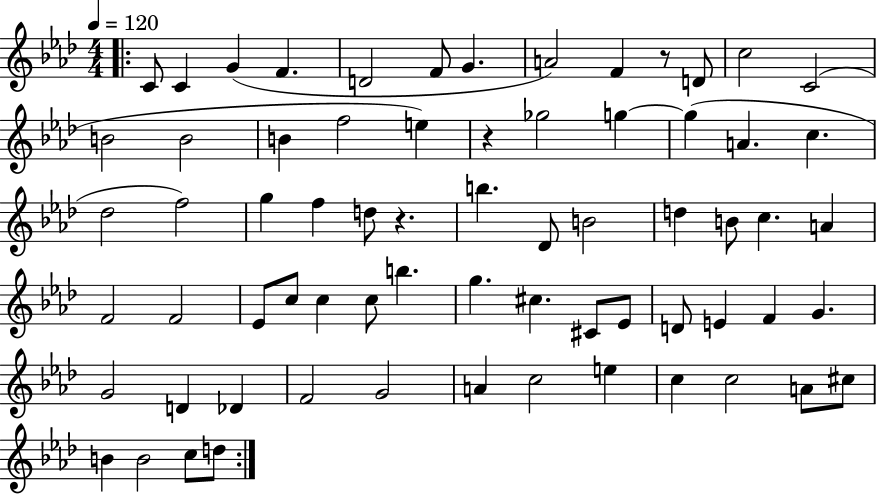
C4/e C4/q G4/q F4/q. D4/h F4/e G4/q. A4/h F4/q R/e D4/e C5/h C4/h B4/h B4/h B4/q F5/h E5/q R/q Gb5/h G5/q G5/q A4/q. C5/q. Db5/h F5/h G5/q F5/q D5/e R/q. B5/q. Db4/e B4/h D5/q B4/e C5/q. A4/q F4/h F4/h Eb4/e C5/e C5/q C5/e B5/q. G5/q. C#5/q. C#4/e Eb4/e D4/e E4/q F4/q G4/q. G4/h D4/q Db4/q F4/h G4/h A4/q C5/h E5/q C5/q C5/h A4/e C#5/e B4/q B4/h C5/e D5/e